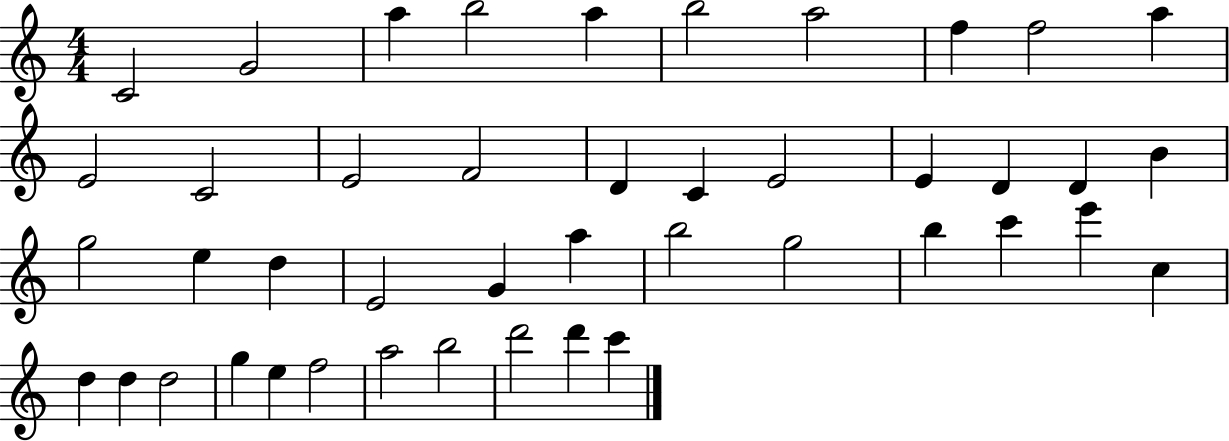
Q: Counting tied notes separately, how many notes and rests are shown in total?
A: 44